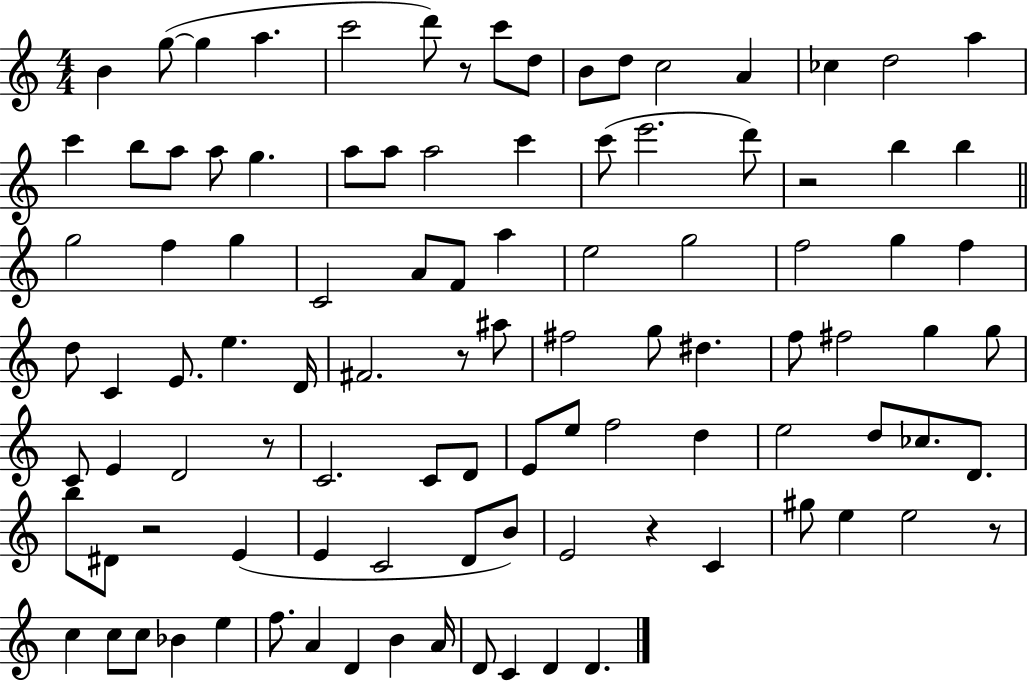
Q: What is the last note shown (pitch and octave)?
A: D4